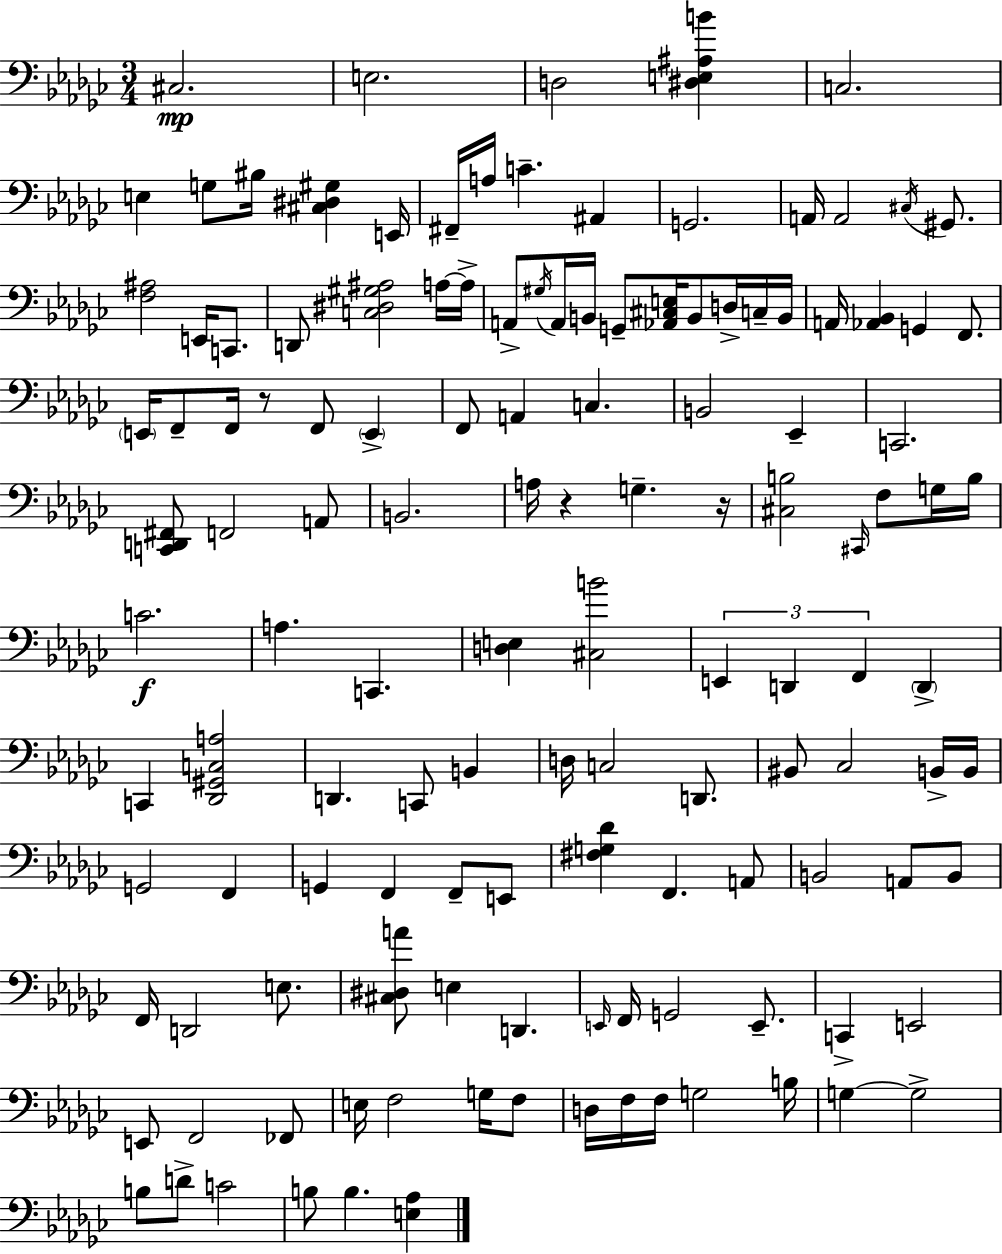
C#3/h. E3/h. D3/h [D#3,E3,A#3,B4]/q C3/h. E3/q G3/e B#3/s [C#3,D#3,G#3]/q E2/s F#2/s A3/s C4/q. A#2/q G2/h. A2/s A2/h {C#3/s} G#2/e. [F3,A#3]/h E2/s C2/e. D2/e [C3,D#3,G#3,A#3]/h A3/s A3/s A2/e {G#3/s} A2/s B2/s G2/e [Ab2,C#3,E3]/s B2/e D3/s C3/s B2/s A2/s [Ab2,Bb2]/q G2/q F2/e. E2/s F2/e F2/s R/e F2/e E2/q F2/e A2/q C3/q. B2/h Eb2/q C2/h. [C2,D2,F#2]/e F2/h A2/e B2/h. A3/s R/q G3/q. R/s [C#3,B3]/h {C#2/s} F3/e G3/s B3/s C4/h. A3/q. C2/q. [D3,E3]/q [C#3,B4]/h 3(E2/q D2/q F2/q) D2/q C2/q [Db2,G#2,C3,A3]/h D2/q. C2/e B2/q D3/s C3/h D2/e. B#2/e Cb3/h B2/s B2/s G2/h F2/q G2/q F2/q F2/e E2/e [F#3,G3,Db4]/q F2/q. A2/e B2/h A2/e B2/e F2/s D2/h E3/e. [C#3,D#3,A4]/e E3/q D2/q. {E2/s} F2/s G2/h E2/e. C2/q E2/h E2/e F2/h Fb2/e E3/s F3/h G3/s F3/e D3/s F3/s F3/s G3/h B3/s G3/q G3/h B3/e D4/e C4/h B3/e B3/q. [E3,Ab3]/q